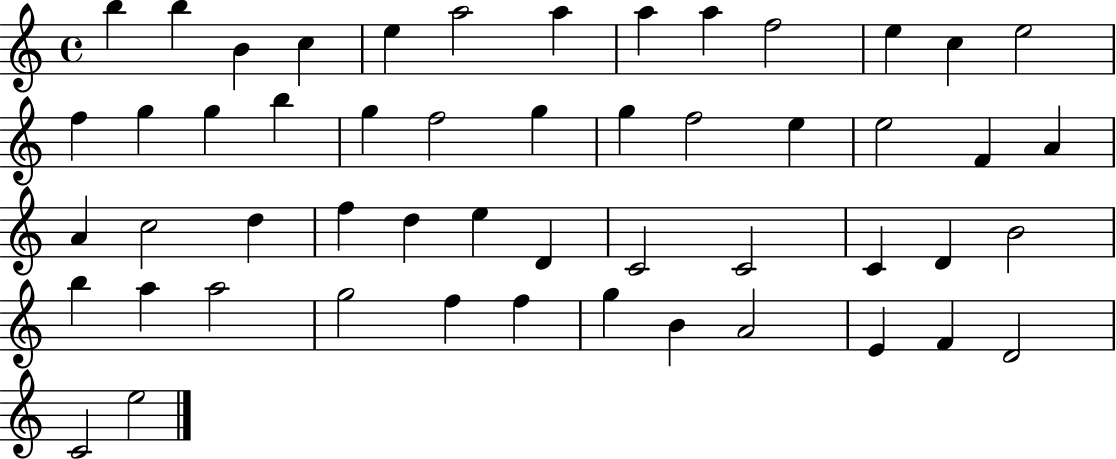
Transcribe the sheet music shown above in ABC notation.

X:1
T:
M:C
L:1/8
K:C
b2 b2 B2 c2 | e2 a4 a2 | a2 a2 f4 | e2 c2 e4 |
f2 g2 g2 b2 | g2 f4 g2 | g2 f4 e2 | e4 F2 A2 |
A2 c4 d2 | f2 d2 e2 D2 | C4 C4 | C2 D2 B4 |
b2 a2 a4 | g4 f2 f2 | g2 B2 A4 | E2 F2 D4 |
C4 e4 |]